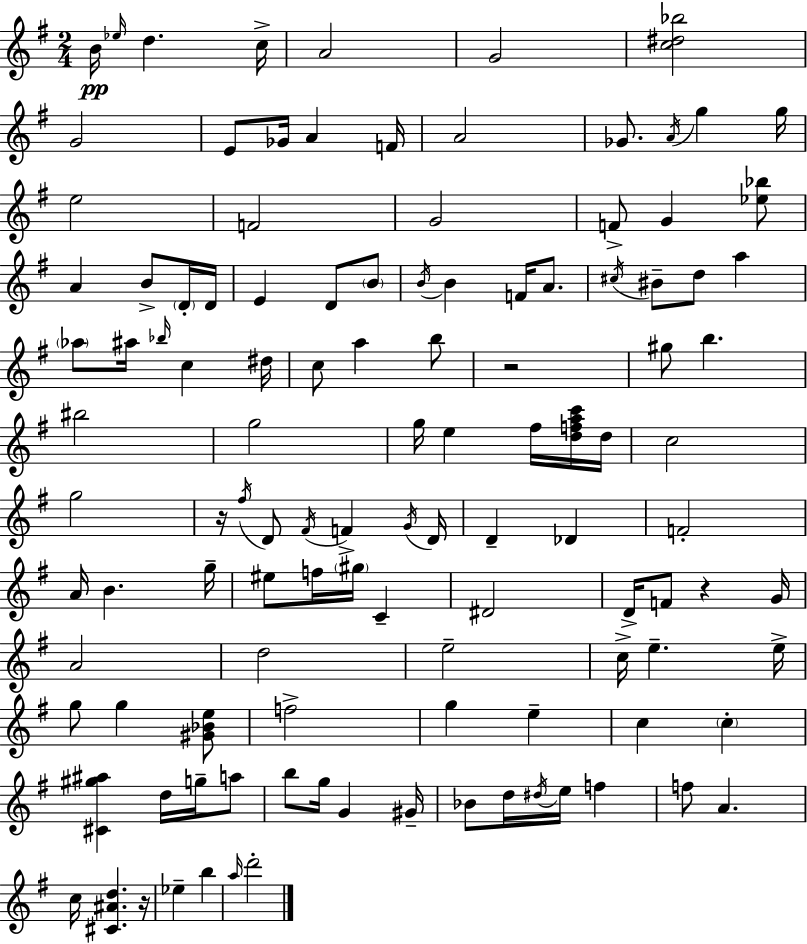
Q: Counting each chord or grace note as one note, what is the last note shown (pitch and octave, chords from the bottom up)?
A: D6